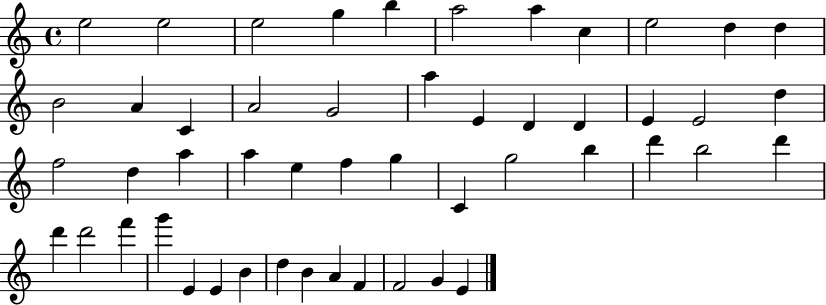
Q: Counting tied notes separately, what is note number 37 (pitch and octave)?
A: D6